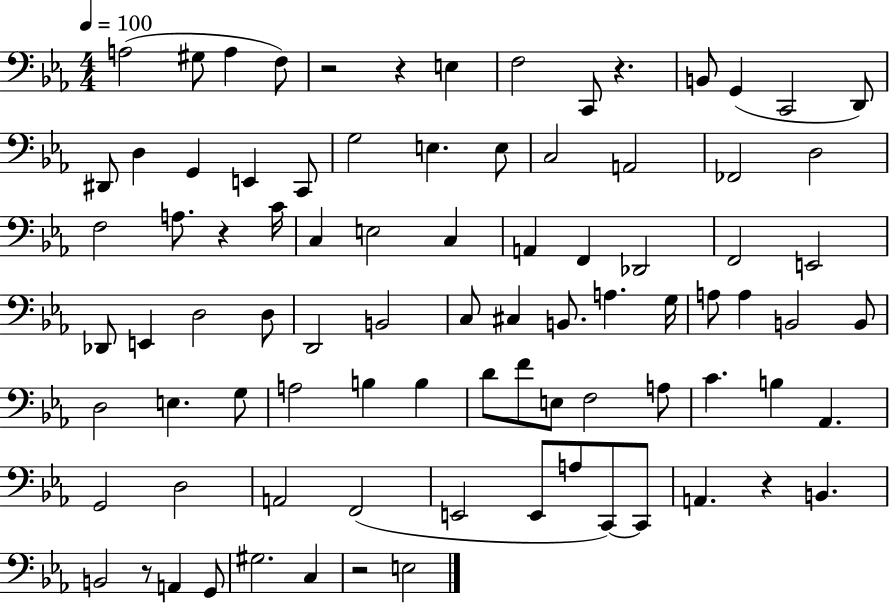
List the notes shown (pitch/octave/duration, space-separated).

A3/h G#3/e A3/q F3/e R/h R/q E3/q F3/h C2/e R/q. B2/e G2/q C2/h D2/e D#2/e D3/q G2/q E2/q C2/e G3/h E3/q. E3/e C3/h A2/h Fb2/h D3/h F3/h A3/e. R/q C4/s C3/q E3/h C3/q A2/q F2/q Db2/h F2/h E2/h Db2/e E2/q D3/h D3/e D2/h B2/h C3/e C#3/q B2/e. A3/q. G3/s A3/e A3/q B2/h B2/e D3/h E3/q. G3/e A3/h B3/q B3/q D4/e F4/e E3/e F3/h A3/e C4/q. B3/q Ab2/q. G2/h D3/h A2/h F2/h E2/h E2/e A3/e C2/e C2/e A2/q. R/q B2/q. B2/h R/e A2/q G2/e G#3/h. C3/q R/h E3/h